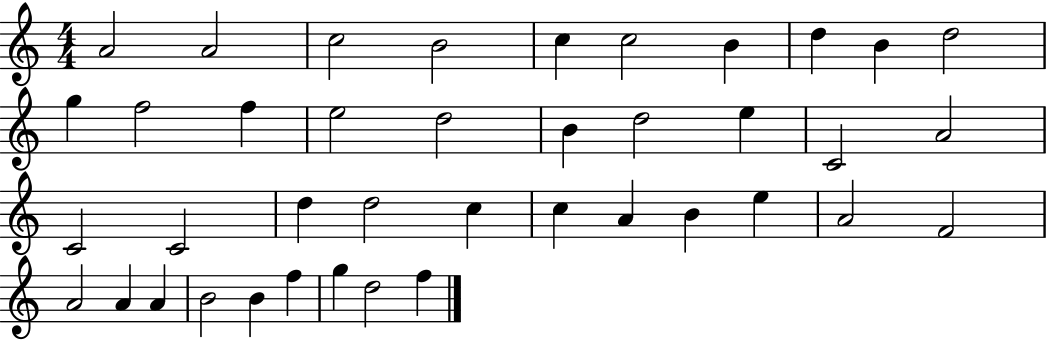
{
  \clef treble
  \numericTimeSignature
  \time 4/4
  \key c \major
  a'2 a'2 | c''2 b'2 | c''4 c''2 b'4 | d''4 b'4 d''2 | \break g''4 f''2 f''4 | e''2 d''2 | b'4 d''2 e''4 | c'2 a'2 | \break c'2 c'2 | d''4 d''2 c''4 | c''4 a'4 b'4 e''4 | a'2 f'2 | \break a'2 a'4 a'4 | b'2 b'4 f''4 | g''4 d''2 f''4 | \bar "|."
}